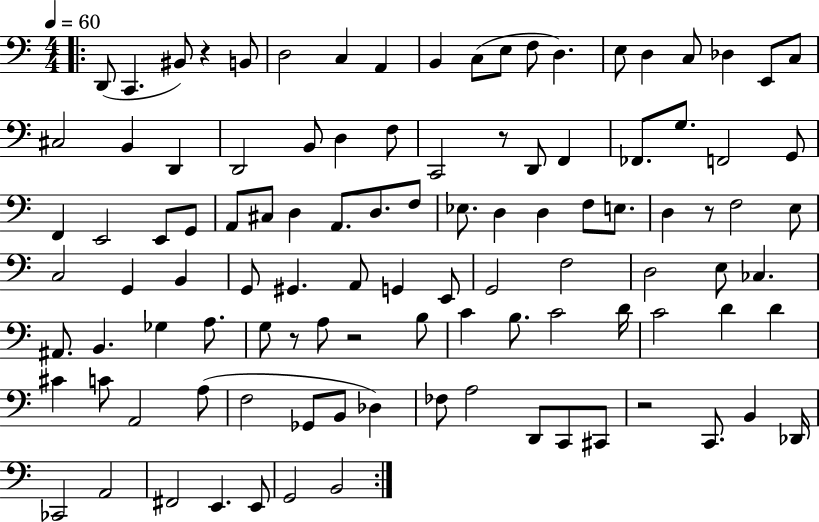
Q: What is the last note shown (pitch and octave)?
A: B2